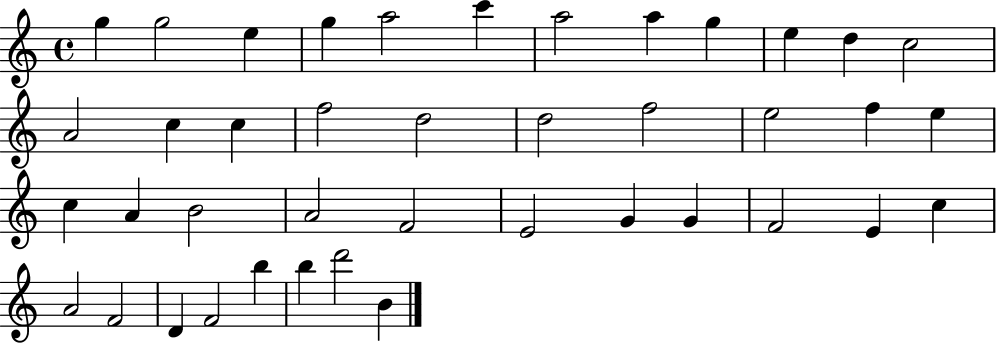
G5/q G5/h E5/q G5/q A5/h C6/q A5/h A5/q G5/q E5/q D5/q C5/h A4/h C5/q C5/q F5/h D5/h D5/h F5/h E5/h F5/q E5/q C5/q A4/q B4/h A4/h F4/h E4/h G4/q G4/q F4/h E4/q C5/q A4/h F4/h D4/q F4/h B5/q B5/q D6/h B4/q